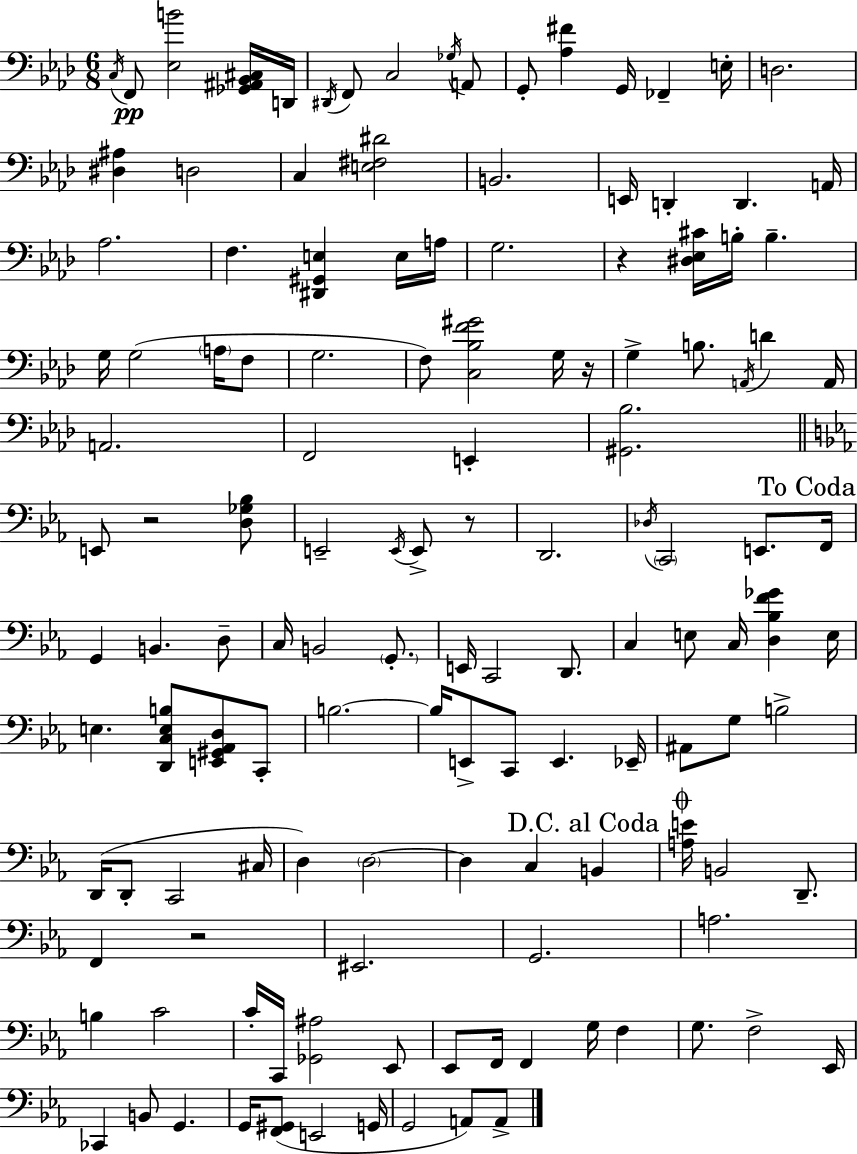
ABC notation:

X:1
T:
M:6/8
L:1/8
K:Ab clef=bass
{/C,/2} !pp!F,, [E,=B]4 [_G,,^A,,_B,,^C,]/2 =D,,/2 | {/^D,,/2} F,, C,4 {/_G,/2} =A,, | .G,, [A,^F]2 G,,/2 !tenuto!_F,,2 .=E,/2 | =D,6 |
[^D,^A,]2 =D,4 | C,2 [=E,^F,^D]4 | =B,,6 | =E,,/2 .=D,,2 =D,,3 =A,,/2 |
A,6 | F,3 [^D,,^G,,=E,]2 =E,/2 =A,/2 | G,6 | z2 [^D,E,^C]/2 .=B,/2 !tenuto!=B,3 |
G,/2 (G,4 =A,/2 F, | G,6 | F,) [C,B,F^G]4 =G,/2 z/2 | !accent!G,2 =B,3/2 {/=A,,/2} =D2 =A,,/2 |
=A,,6 | F,,4 .=E,,2 | [^G,,B,]6 ||
K:Eb clef=bass
=E,, z4 [D,_G,B,] | !tenuto!=E,,4 {/=E,,/2} !accent!=E,, z | D,,6 | {/_D,/2} C,,4 =E,,3/2 F,,/2 "^To Coda"|
G,,2 =B,,3 !tenuto!D, | C,/2 =B,,4 .G,,3/2 | =E,,/2 C,,4 D,,3/2 | C,2 =E, C,/2 [D,B,F_G]2 =E,/2 |
=E,3 [D,,C,=E,=B,] [=E,,^G,,A,,D,] .C,, | =B,6- | =B,/2 !accent!=E,, C,, =E,,3 !tenuto!_E,,/2 | ^A,, G, !accent!=B,4 |
(D,,/2 .D,, C,,4 ^C,/2 | D,2) D,4- | D,2 C,2 =B,,2 "^D.C. al Coda"| !coda![=A,=E]/2 =B,,4 !tenuto!D,,3/2 |
F,,2 z4 | ^E,,6 | G,,6 | =A,6 |
=B,2 C4 | .C/2 C,,/2 [_G,,^A,]4 E,, | E,, F,,/2 F,,2 G,/2 F,2 | G,3/2 !accent!F,4 E,,/2 |
_C,,2 =B,, G,,3 | G,,/2 ([F,,^G,,] =E,,4 =G,,/2 | G,,4 =A,,) !accent!=A,, |]